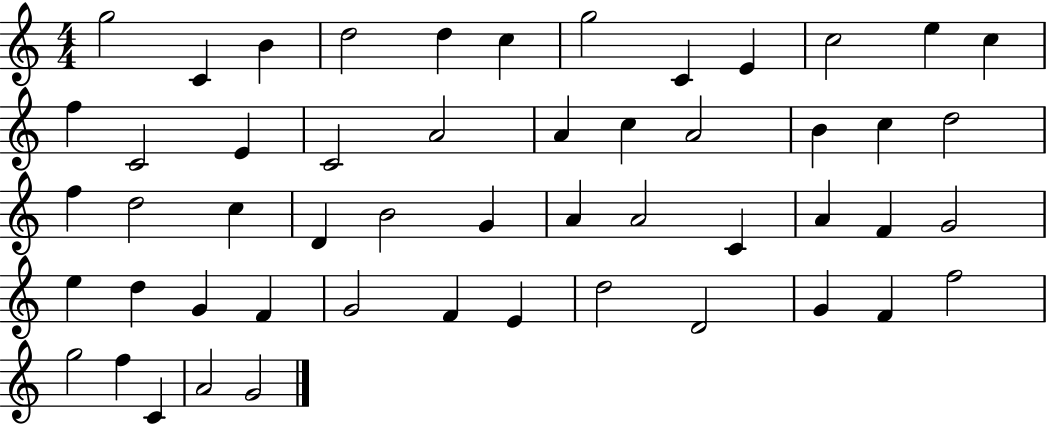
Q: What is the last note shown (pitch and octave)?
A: G4